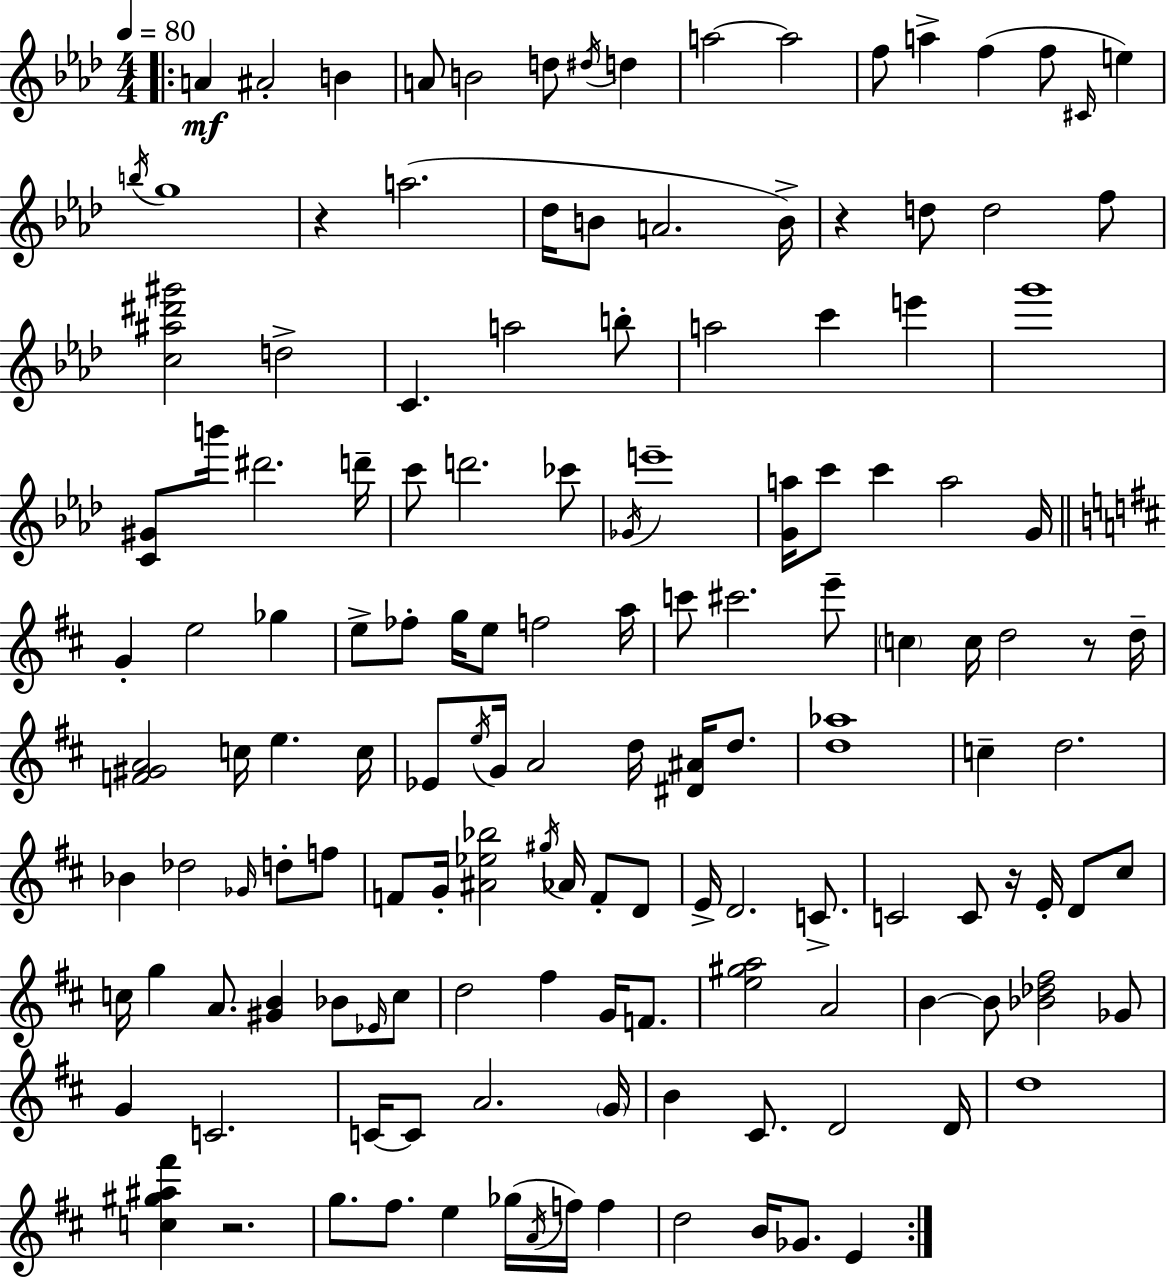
{
  \clef treble
  \numericTimeSignature
  \time 4/4
  \key aes \major
  \tempo 4 = 80
  \repeat volta 2 { \bar ".|:" a'4\mf ais'2-. b'4 | a'8 b'2 d''8 \acciaccatura { dis''16 } d''4 | a''2~ a''2 | f''8 a''4-> f''4( f''8 \grace { cis'16 } e''4) | \break \acciaccatura { b''16 } g''1 | r4 a''2.( | des''16 b'8 a'2. b'16->) | r4 d''8 d''2 f''8 | \break <c'' ais'' dis''' gis'''>2 d''2-> | c'4. a''2 b''8-. | a''2 c'''4 e'''4 | g'''1 | \break <c' gis'>8 b'''16 dis'''2. d'''16-- | c'''8 d'''2. ces'''8 | \acciaccatura { ges'16 } e'''1-- | <g' a''>16 c'''8 c'''4 a''2 g'16 | \break \bar "||" \break \key b \minor g'4-. e''2 ges''4 | e''8-> fes''8-. g''16 e''8 f''2 a''16 | c'''8 cis'''2. e'''8-- | \parenthesize c''4 c''16 d''2 r8 d''16-- | \break <f' gis' a'>2 c''16 e''4. c''16 | ees'8 \acciaccatura { e''16 } g'16 a'2 d''16 <dis' ais'>16 d''8. | <d'' aes''>1 | c''4-- d''2. | \break bes'4 des''2 \grace { ges'16 } d''8-. f''8 | f'8 g'16-. <ais' ees'' bes''>2 \acciaccatura { gis''16 } aes'16 f'8-. d'8 | e'16-> d'2. c'8.-> | c'2 c'8 r16 e'16-. d'8 cis''8 | \break c''16 g''4 a'8. <gis' b'>4 bes'8 \grace { ees'16 } c''8 | d''2 fis''4 g'16 f'8. | <e'' gis'' a''>2 a'2 | b'4~ b'8 <bes' des'' fis''>2 ges'8 | \break g'4 c'2. | c'16~ c'8 a'2. \parenthesize g'16 | b'4 cis'8. d'2 d'16 | d''1 | \break <c'' gis'' ais'' fis'''>4 r2. | g''8. fis''8. e''4 ges''16( \acciaccatura { a'16 } f''16) f''4 | d''2 b'16 ges'8. e'4 | }
}